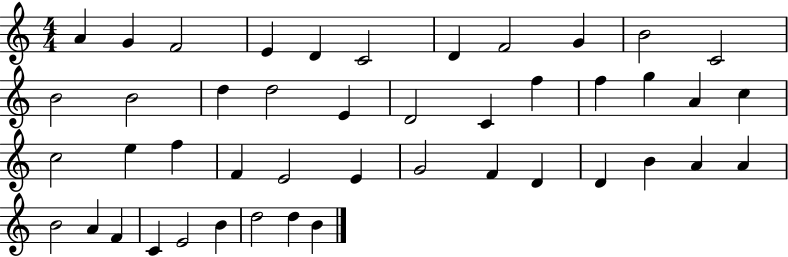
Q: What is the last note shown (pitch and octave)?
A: B4